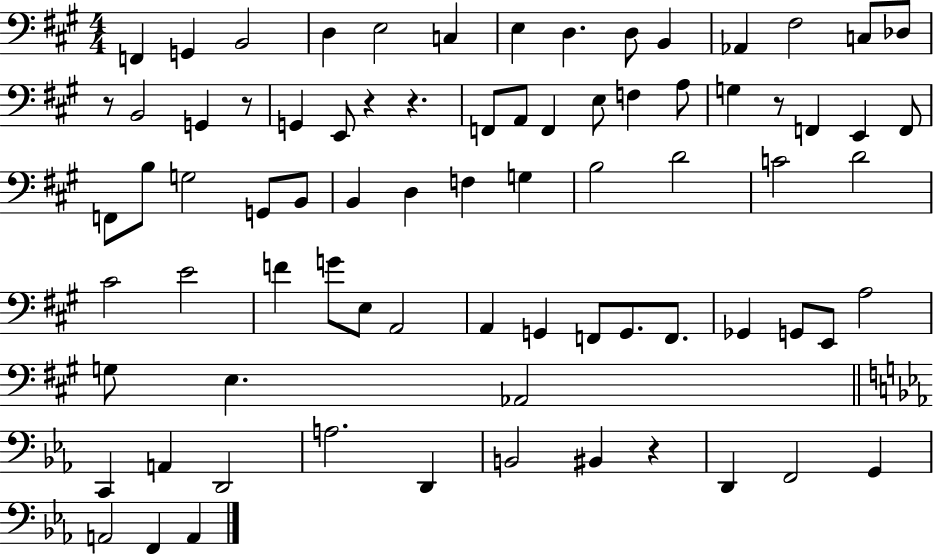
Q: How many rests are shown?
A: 6